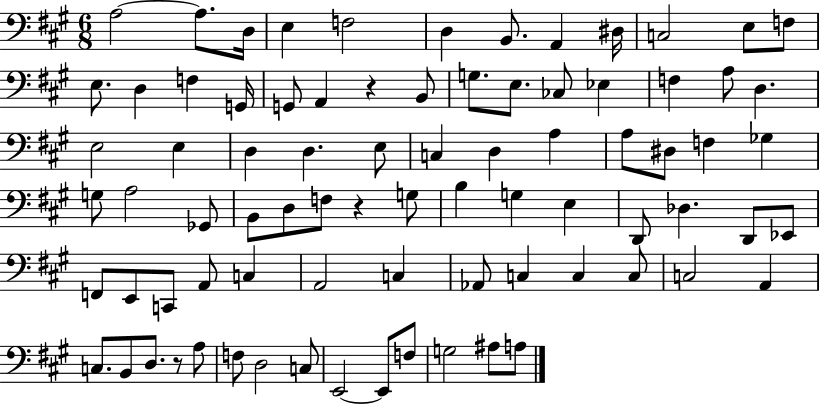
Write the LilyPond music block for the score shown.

{
  \clef bass
  \numericTimeSignature
  \time 6/8
  \key a \major
  a2~ a8. d16 | e4 f2 | d4 b,8. a,4 dis16 | c2 e8 f8 | \break e8. d4 f4 g,16 | g,8 a,4 r4 b,8 | g8. e8. ces8 ees4 | f4 a8 d4. | \break e2 e4 | d4 d4. e8 | c4 d4 a4 | a8 dis8 f4 ges4 | \break g8 a2 ges,8 | b,8 d8 f8 r4 g8 | b4 g4 e4 | d,8 des4. d,8 ees,8 | \break f,8 e,8 c,8 a,8 c4 | a,2 c4 | aes,8 c4 c4 c8 | c2 a,4 | \break c8. b,8 d8. r8 a8 | f8 d2 c8 | e,2~ e,8 f8 | g2 ais8 a8 | \break \bar "|."
}